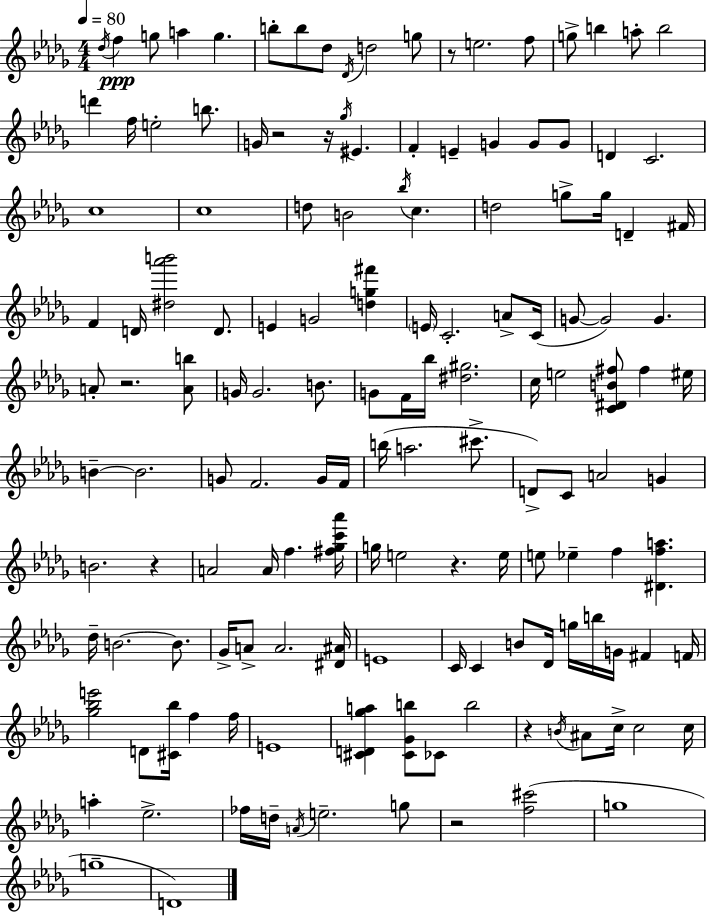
{
  \clef treble
  \numericTimeSignature
  \time 4/4
  \key bes \minor
  \tempo 4 = 80
  \acciaccatura { des''16 }\ppp f''4 g''8 a''4 g''4. | b''8-. b''8 des''8 \acciaccatura { des'16 } d''2 g''8 | r8 e''2. f''8 | g''8-> b''4 a''8-. b''2 | \break d'''4 f''16 e''2-. b''8. | g'16 r2 r16 \acciaccatura { ges''16 } eis'4. | f'4-. e'4-- g'4 g'8 g'8 | d'4 c'2. | \break c''1 | c''1 | d''8 b'2 \acciaccatura { bes''16 } c''4. | d''2 g''8-> g''16 d'4-- fis'16 | \break f'4 d'16 <dis'' aes''' b'''>2 d'8. | e'4 g'2 <d'' g'' fis'''>4 | \parenthesize e'16 c'2.-. a'8-> c'16( | g'8~ g'2) g'4. | \break a'8-. r2. <a' b''>8 | g'16 g'2. b'8. | g'8 f'16 bes''16 <dis'' gis''>2. | c''16 e''2 <c' dis' b' fis''>8 fis''4 eis''16 | \break b'4--~ b'2. | g'8 f'2. g'16 f'16 | b''16( a''2. cis'''8.-> | d'8->) c'8 a'2 g'4 | \break b'2. r4 | a'2 a'16 f''4. <fis'' ges'' c''' aes'''>16 | g''16 e''2 r4. e''16 | e''8 ees''4-- f''4 <dis' f'' a''>4. | \break des''16-- b'2.~ b'8. | ges'16-> a'8-> a'2. <dis' ais'>16 | e'1 | c'16 c'4 b'8 des'16 g''16 b''16 g'16 fis'4 f'16 | \break <ges'' bes'' e'''>2 d'8 <cis' bes''>16 f''4 f''16 | e'1 | <cis' d' ges'' a''>4 <cis' ges' b''>8 ces'8 b''2 | r4 \acciaccatura { b'16 } ais'8 c''16-> c''2 c''16 | \break a''4-. ees''2.-> | fes''16 d''16-- \acciaccatura { a'16 } e''2.-- g''8 | r2 <f'' cis'''>2( | g''1 | \break g''1-- | d'1) | \bar "|."
}